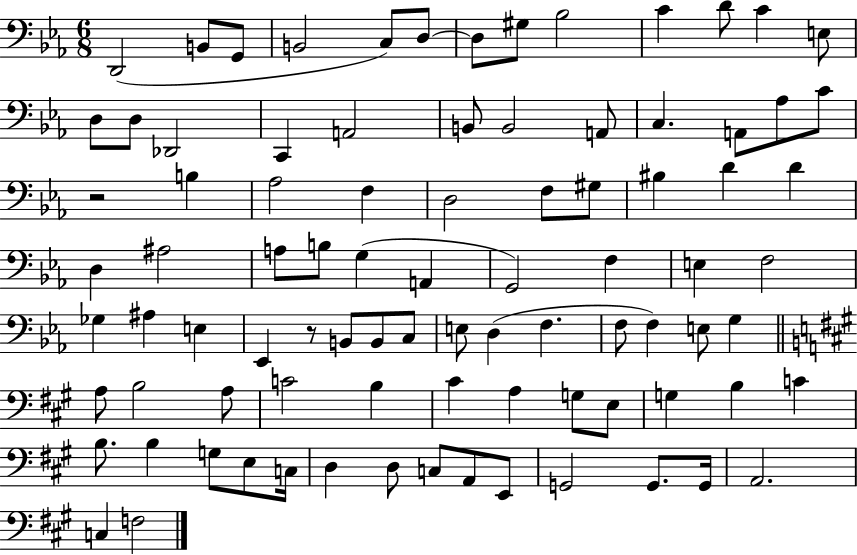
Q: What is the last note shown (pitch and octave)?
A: F3